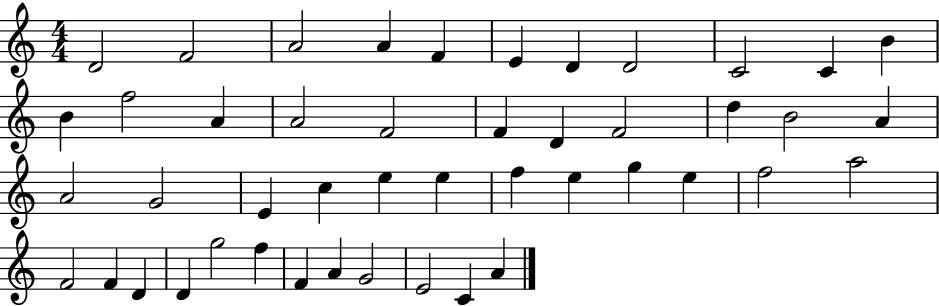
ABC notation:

X:1
T:
M:4/4
L:1/8
K:C
D4 F4 | A4 A2 F2 | E2 D2 D4 | C4 C2 B2 |
B2 f4 A2 | A4 F4 | F2 D2 F4 | d2 B4 A2 |
A4 G4 | E2 c2 e2 e2 | f2 e2 g2 e2 | f4 a4 |
F4 F2 D2 | D2 g4 f2 | F2 A2 G4 | E4 C2 A2 |]